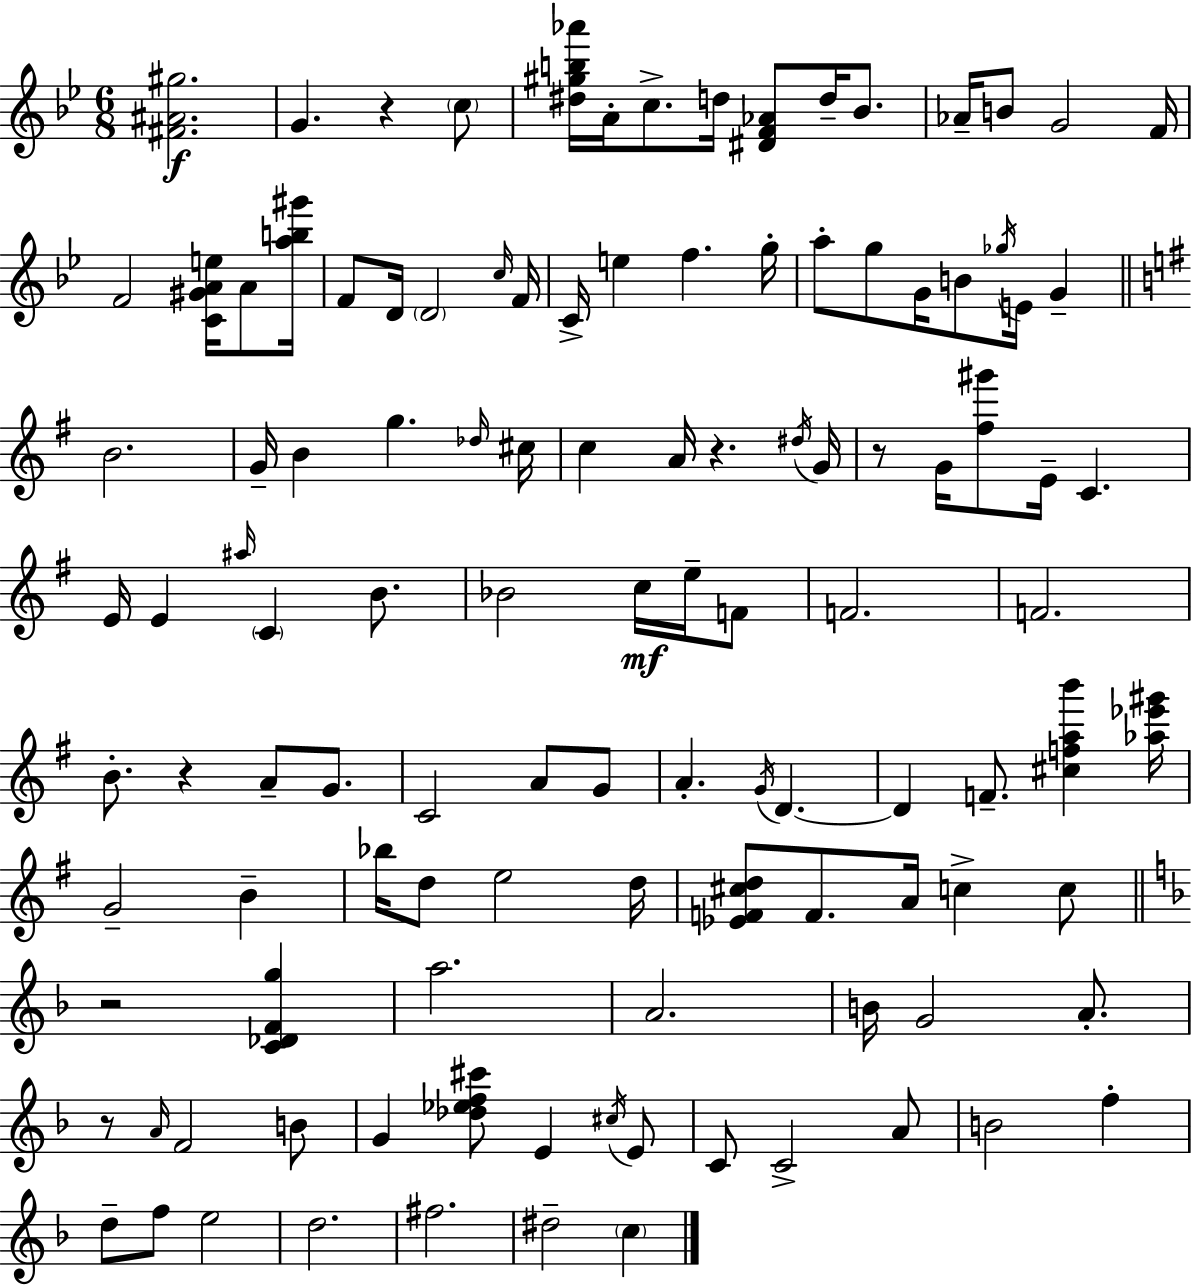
{
  \clef treble
  \numericTimeSignature
  \time 6/8
  \key bes \major
  <fis' ais' gis''>2.\f | g'4. r4 \parenthesize c''8 | <dis'' gis'' b'' aes'''>16 a'16-. c''8.-> d''16 <dis' f' aes'>8 d''16-- bes'8. | aes'16-- b'8 g'2 f'16 | \break f'2 <c' gis' a' e''>16 a'8 <a'' b'' gis'''>16 | f'8 d'16 \parenthesize d'2 \grace { c''16 } f'16 | c'16-> e''4 f''4. g''16-. | a''8-. g''8 g'16 b'8 \acciaccatura { ges''16 } e'16 g'4-- | \break \bar "||" \break \key e \minor b'2. | g'16-- b'4 g''4. \grace { des''16 } cis''16 | c''4 a'16 r4. \acciaccatura { dis''16 } g'16 | r8 g'16 <fis'' gis'''>8 e'16-- c'4. | \break e'16 e'4 \grace { ais''16 } \parenthesize c'4 b'8. | bes'2 c''16\mf e''16-- f'8 | f'2. | f'2. | \break b'8.-. r4 a'8-- g'8. | c'2 a'8 g'8 | a'4.-. \acciaccatura { g'16 } d'4.~ | d'4 f'8.-- <cis'' f'' a'' b'''>4 <aes'' ees''' gis'''>16 | \break g'2-- b'4-- | bes''16 d''8 e''2 d''16 | <ees' f' cis'' d''>8 f'8. a'16 c''4-> c''8 | \bar "||" \break \key d \minor r2 <c' des' f' g''>4 | a''2. | a'2. | b'16 g'2 a'8.-. | \break r8 \grace { a'16 } f'2 b'8 | g'4 <des'' ees'' f'' cis'''>8 e'4 \acciaccatura { cis''16 } e'8 | c'8 c'2-> a'8 | b'2 f''4-. | \break d''8-- f''8 e''2 | d''2. | fis''2. | dis''2-- \parenthesize c''4 | \break \bar "|."
}